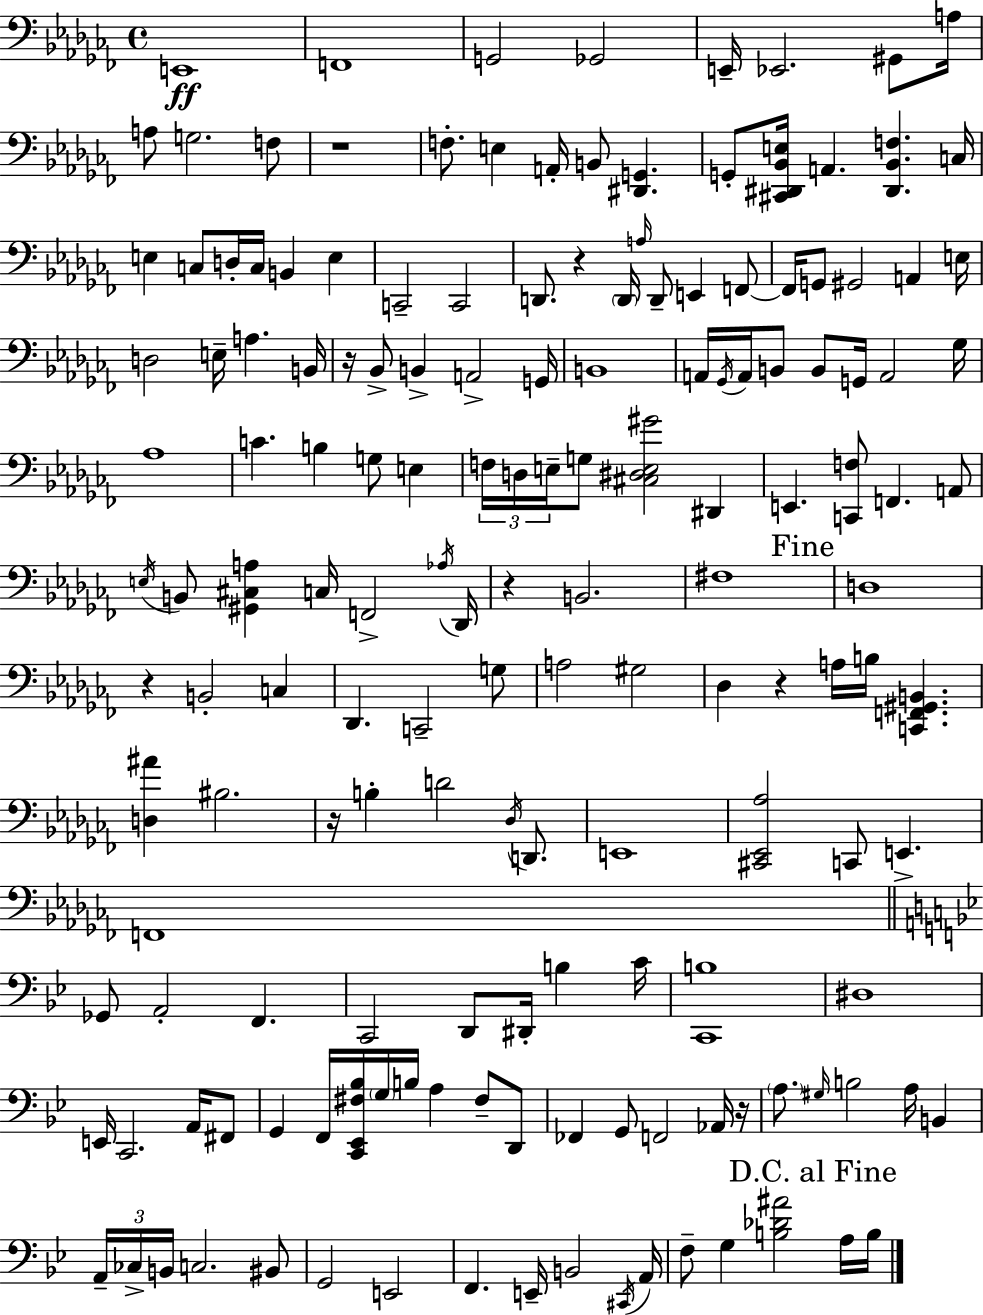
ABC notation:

X:1
T:
M:C
L:1/8
K:Abm clef=bass
!ff!=E,,8 | =F,,8 | =G,,4 _G,,4 | !tenuto!=E,,/2 _E,,6 ^G,, =A,/2 |
=A, =G,6 =F, | z8 | .=F,3/2 =E,2 .=A,,/2 =B,, [^D,,=G,,]3 | .=G,, [^C,,^D,,B,,=E,]/2 =A,,3 [^D,,B,,=F,]3 =C,/2 |
=E,2 =C, .=D,/2 =C,/2 =B,,2 =E,2 | !tenuto!=C,,4 =C,,4 | =D,,3/2 z2 =D,,/2 {=A,/2} !tenuto!=D,, =E,,2 =F,,- | =F,,/2 =G,, ^G,,4 =A,,2 =E,/2 |
=D,4 !tenuto!=E,/2 =A,3 =B,,/2 | z/2 !accent!B,, !accent!=B,,2 !accent!=A,,4 =G,,/2 | =B,,8 | =A,,/2 {/G,,/2} =A,,/2 =B,, =B,, =G,,/2 =A,,4 _G,/2 |
A,8 | =C3 =B,2 =G, =E,2 | (3=F,/2 =D,/2 !tenuto!=E,/2 =G, [^C,^D,=E,^G]4 ^D,,2 | =E,,3 [=C,,=F,] =F,,3 =A,, |
{/=E,/2} =B,, [^G,,^C,=A,]2 =C,/2 !accent!=F,,4 {/_A,/2} D,,/2 | z2 =B,,6 | ^F,8 "^Fine"| =D,8 |
z2 .=B,,4 =C,2 | D,,3 !tenuto!=C,,4 =G, | =A,4 ^G,4 | D,2 z2 =A,/2 =B,/2 [=C,,=F,,^G,,=B,,]3 |
[=D,^A]2 ^B,6 | z/2 .=B,2 =D4 {/_D,/2} =D,,3/2 | =E,,8 | [^C,,E,,A,]4 =C,, !accent!=E,,3 |
=F,,8 ||
K:Bb clef=bass
_G,, .A,,4 F,,3 | C,,4 D,, .^D,,/2 =B,2 C/2 | [C,,=B,]8 | ^D,8 |
=E,,/2 C,,6 A,,/2 ^F,, | G,,2 F,,/2 [C,,E,,^F,B,]/2 G,/2 =B,/2 A,2 !tenuto!^F, D,, | _F,,2 G,, =F,,4 _A,,/2 z/2 | A,3/2 {^G,/2} =B,4 A,/2 =B,,2 |
(3!tenuto!A,,/2 !accent!_C,/2 =B,,/2 =C,6 ^B,, | G,,4 =E,,4 | F,,3 !tenuto!=E,,/2 =B,,4 {/^C,,/2} A,,/2 | !tenuto!F, G,2 [=B,_D^A]4 =A,/2 =B,/2 "^D.C. al Fine"|]